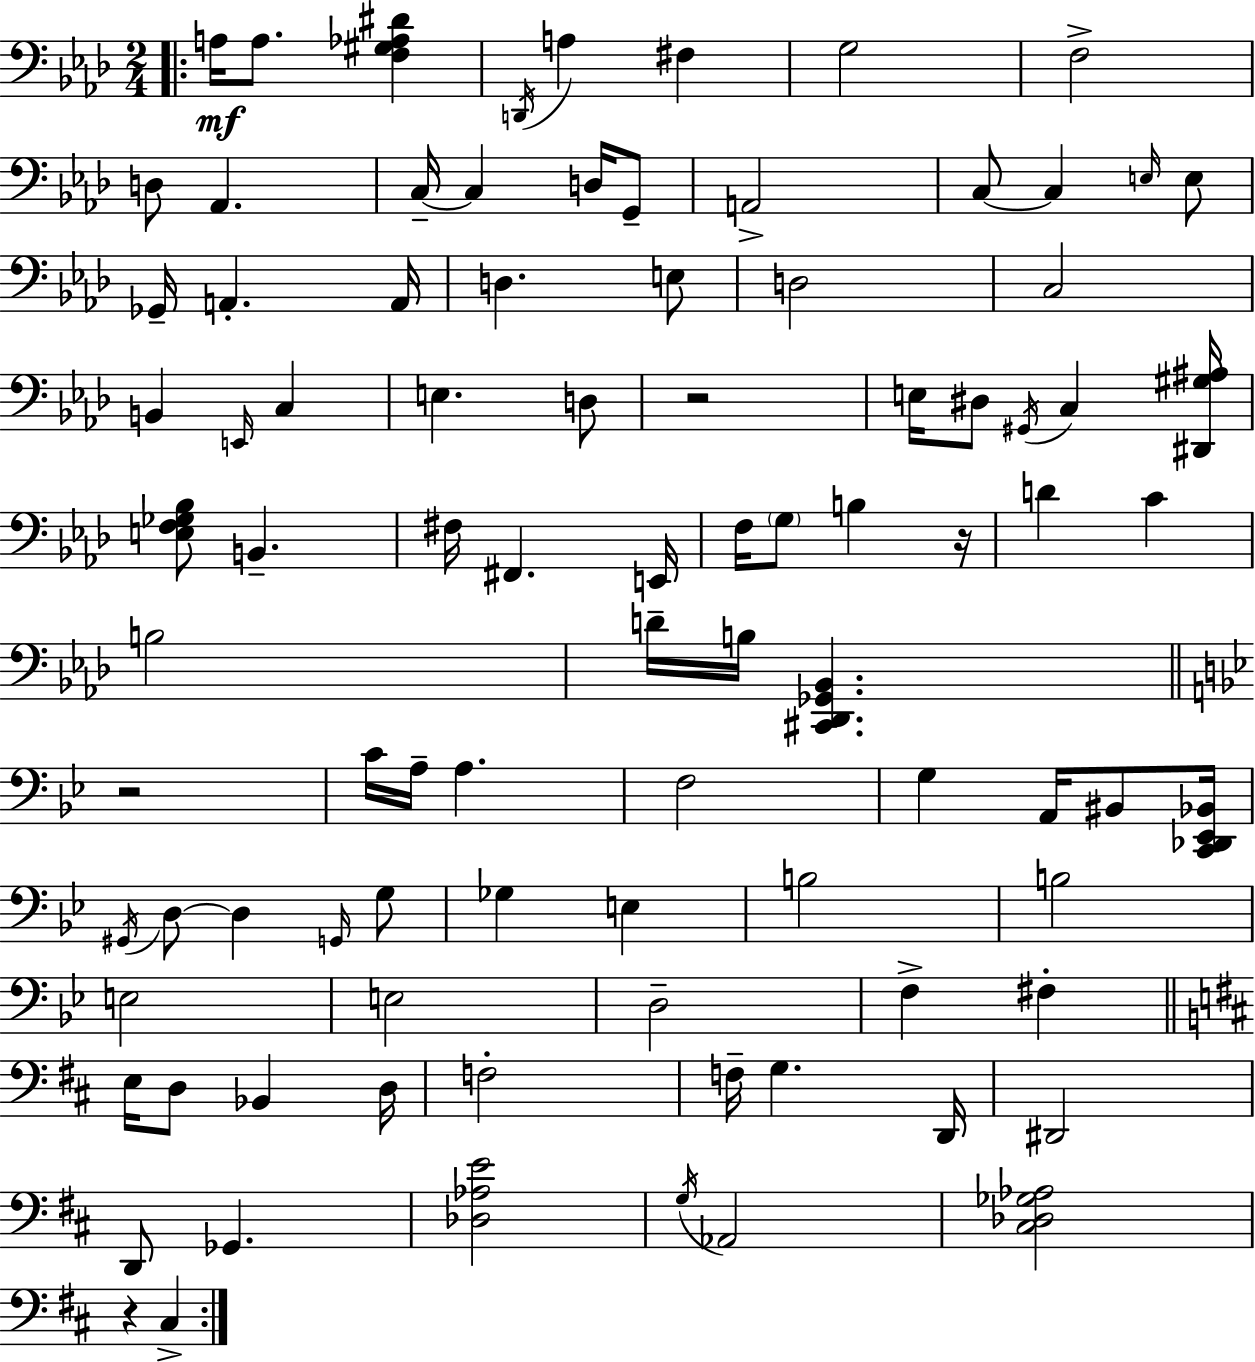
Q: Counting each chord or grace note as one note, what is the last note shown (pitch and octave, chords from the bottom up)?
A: C#3